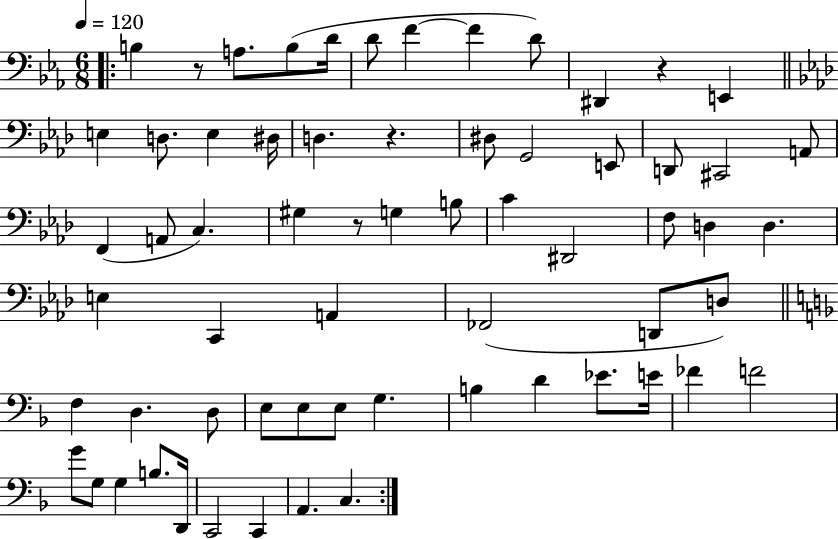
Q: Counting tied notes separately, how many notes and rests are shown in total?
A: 64